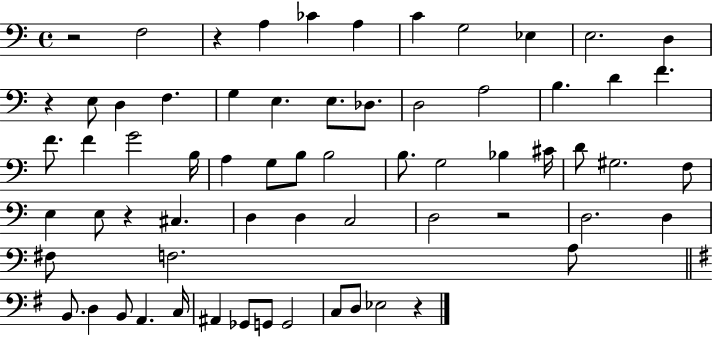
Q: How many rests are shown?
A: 6